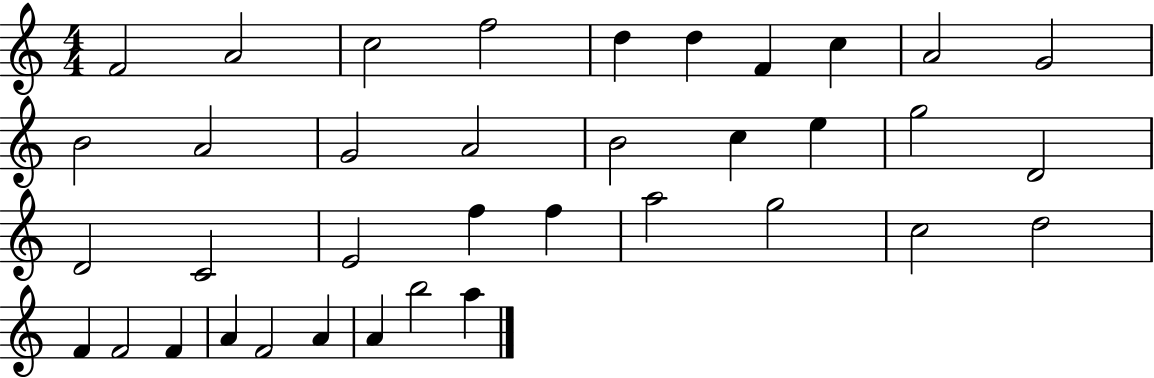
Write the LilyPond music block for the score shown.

{
  \clef treble
  \numericTimeSignature
  \time 4/4
  \key c \major
  f'2 a'2 | c''2 f''2 | d''4 d''4 f'4 c''4 | a'2 g'2 | \break b'2 a'2 | g'2 a'2 | b'2 c''4 e''4 | g''2 d'2 | \break d'2 c'2 | e'2 f''4 f''4 | a''2 g''2 | c''2 d''2 | \break f'4 f'2 f'4 | a'4 f'2 a'4 | a'4 b''2 a''4 | \bar "|."
}